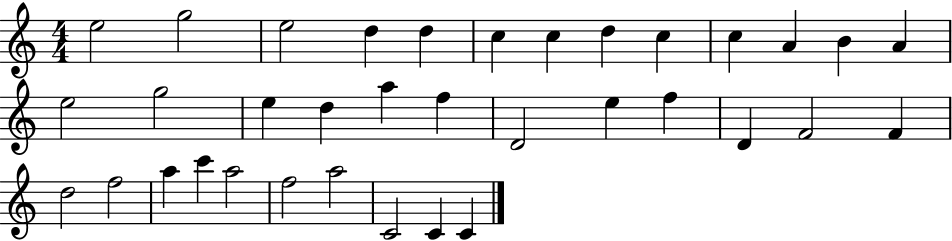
E5/h G5/h E5/h D5/q D5/q C5/q C5/q D5/q C5/q C5/q A4/q B4/q A4/q E5/h G5/h E5/q D5/q A5/q F5/q D4/h E5/q F5/q D4/q F4/h F4/q D5/h F5/h A5/q C6/q A5/h F5/h A5/h C4/h C4/q C4/q